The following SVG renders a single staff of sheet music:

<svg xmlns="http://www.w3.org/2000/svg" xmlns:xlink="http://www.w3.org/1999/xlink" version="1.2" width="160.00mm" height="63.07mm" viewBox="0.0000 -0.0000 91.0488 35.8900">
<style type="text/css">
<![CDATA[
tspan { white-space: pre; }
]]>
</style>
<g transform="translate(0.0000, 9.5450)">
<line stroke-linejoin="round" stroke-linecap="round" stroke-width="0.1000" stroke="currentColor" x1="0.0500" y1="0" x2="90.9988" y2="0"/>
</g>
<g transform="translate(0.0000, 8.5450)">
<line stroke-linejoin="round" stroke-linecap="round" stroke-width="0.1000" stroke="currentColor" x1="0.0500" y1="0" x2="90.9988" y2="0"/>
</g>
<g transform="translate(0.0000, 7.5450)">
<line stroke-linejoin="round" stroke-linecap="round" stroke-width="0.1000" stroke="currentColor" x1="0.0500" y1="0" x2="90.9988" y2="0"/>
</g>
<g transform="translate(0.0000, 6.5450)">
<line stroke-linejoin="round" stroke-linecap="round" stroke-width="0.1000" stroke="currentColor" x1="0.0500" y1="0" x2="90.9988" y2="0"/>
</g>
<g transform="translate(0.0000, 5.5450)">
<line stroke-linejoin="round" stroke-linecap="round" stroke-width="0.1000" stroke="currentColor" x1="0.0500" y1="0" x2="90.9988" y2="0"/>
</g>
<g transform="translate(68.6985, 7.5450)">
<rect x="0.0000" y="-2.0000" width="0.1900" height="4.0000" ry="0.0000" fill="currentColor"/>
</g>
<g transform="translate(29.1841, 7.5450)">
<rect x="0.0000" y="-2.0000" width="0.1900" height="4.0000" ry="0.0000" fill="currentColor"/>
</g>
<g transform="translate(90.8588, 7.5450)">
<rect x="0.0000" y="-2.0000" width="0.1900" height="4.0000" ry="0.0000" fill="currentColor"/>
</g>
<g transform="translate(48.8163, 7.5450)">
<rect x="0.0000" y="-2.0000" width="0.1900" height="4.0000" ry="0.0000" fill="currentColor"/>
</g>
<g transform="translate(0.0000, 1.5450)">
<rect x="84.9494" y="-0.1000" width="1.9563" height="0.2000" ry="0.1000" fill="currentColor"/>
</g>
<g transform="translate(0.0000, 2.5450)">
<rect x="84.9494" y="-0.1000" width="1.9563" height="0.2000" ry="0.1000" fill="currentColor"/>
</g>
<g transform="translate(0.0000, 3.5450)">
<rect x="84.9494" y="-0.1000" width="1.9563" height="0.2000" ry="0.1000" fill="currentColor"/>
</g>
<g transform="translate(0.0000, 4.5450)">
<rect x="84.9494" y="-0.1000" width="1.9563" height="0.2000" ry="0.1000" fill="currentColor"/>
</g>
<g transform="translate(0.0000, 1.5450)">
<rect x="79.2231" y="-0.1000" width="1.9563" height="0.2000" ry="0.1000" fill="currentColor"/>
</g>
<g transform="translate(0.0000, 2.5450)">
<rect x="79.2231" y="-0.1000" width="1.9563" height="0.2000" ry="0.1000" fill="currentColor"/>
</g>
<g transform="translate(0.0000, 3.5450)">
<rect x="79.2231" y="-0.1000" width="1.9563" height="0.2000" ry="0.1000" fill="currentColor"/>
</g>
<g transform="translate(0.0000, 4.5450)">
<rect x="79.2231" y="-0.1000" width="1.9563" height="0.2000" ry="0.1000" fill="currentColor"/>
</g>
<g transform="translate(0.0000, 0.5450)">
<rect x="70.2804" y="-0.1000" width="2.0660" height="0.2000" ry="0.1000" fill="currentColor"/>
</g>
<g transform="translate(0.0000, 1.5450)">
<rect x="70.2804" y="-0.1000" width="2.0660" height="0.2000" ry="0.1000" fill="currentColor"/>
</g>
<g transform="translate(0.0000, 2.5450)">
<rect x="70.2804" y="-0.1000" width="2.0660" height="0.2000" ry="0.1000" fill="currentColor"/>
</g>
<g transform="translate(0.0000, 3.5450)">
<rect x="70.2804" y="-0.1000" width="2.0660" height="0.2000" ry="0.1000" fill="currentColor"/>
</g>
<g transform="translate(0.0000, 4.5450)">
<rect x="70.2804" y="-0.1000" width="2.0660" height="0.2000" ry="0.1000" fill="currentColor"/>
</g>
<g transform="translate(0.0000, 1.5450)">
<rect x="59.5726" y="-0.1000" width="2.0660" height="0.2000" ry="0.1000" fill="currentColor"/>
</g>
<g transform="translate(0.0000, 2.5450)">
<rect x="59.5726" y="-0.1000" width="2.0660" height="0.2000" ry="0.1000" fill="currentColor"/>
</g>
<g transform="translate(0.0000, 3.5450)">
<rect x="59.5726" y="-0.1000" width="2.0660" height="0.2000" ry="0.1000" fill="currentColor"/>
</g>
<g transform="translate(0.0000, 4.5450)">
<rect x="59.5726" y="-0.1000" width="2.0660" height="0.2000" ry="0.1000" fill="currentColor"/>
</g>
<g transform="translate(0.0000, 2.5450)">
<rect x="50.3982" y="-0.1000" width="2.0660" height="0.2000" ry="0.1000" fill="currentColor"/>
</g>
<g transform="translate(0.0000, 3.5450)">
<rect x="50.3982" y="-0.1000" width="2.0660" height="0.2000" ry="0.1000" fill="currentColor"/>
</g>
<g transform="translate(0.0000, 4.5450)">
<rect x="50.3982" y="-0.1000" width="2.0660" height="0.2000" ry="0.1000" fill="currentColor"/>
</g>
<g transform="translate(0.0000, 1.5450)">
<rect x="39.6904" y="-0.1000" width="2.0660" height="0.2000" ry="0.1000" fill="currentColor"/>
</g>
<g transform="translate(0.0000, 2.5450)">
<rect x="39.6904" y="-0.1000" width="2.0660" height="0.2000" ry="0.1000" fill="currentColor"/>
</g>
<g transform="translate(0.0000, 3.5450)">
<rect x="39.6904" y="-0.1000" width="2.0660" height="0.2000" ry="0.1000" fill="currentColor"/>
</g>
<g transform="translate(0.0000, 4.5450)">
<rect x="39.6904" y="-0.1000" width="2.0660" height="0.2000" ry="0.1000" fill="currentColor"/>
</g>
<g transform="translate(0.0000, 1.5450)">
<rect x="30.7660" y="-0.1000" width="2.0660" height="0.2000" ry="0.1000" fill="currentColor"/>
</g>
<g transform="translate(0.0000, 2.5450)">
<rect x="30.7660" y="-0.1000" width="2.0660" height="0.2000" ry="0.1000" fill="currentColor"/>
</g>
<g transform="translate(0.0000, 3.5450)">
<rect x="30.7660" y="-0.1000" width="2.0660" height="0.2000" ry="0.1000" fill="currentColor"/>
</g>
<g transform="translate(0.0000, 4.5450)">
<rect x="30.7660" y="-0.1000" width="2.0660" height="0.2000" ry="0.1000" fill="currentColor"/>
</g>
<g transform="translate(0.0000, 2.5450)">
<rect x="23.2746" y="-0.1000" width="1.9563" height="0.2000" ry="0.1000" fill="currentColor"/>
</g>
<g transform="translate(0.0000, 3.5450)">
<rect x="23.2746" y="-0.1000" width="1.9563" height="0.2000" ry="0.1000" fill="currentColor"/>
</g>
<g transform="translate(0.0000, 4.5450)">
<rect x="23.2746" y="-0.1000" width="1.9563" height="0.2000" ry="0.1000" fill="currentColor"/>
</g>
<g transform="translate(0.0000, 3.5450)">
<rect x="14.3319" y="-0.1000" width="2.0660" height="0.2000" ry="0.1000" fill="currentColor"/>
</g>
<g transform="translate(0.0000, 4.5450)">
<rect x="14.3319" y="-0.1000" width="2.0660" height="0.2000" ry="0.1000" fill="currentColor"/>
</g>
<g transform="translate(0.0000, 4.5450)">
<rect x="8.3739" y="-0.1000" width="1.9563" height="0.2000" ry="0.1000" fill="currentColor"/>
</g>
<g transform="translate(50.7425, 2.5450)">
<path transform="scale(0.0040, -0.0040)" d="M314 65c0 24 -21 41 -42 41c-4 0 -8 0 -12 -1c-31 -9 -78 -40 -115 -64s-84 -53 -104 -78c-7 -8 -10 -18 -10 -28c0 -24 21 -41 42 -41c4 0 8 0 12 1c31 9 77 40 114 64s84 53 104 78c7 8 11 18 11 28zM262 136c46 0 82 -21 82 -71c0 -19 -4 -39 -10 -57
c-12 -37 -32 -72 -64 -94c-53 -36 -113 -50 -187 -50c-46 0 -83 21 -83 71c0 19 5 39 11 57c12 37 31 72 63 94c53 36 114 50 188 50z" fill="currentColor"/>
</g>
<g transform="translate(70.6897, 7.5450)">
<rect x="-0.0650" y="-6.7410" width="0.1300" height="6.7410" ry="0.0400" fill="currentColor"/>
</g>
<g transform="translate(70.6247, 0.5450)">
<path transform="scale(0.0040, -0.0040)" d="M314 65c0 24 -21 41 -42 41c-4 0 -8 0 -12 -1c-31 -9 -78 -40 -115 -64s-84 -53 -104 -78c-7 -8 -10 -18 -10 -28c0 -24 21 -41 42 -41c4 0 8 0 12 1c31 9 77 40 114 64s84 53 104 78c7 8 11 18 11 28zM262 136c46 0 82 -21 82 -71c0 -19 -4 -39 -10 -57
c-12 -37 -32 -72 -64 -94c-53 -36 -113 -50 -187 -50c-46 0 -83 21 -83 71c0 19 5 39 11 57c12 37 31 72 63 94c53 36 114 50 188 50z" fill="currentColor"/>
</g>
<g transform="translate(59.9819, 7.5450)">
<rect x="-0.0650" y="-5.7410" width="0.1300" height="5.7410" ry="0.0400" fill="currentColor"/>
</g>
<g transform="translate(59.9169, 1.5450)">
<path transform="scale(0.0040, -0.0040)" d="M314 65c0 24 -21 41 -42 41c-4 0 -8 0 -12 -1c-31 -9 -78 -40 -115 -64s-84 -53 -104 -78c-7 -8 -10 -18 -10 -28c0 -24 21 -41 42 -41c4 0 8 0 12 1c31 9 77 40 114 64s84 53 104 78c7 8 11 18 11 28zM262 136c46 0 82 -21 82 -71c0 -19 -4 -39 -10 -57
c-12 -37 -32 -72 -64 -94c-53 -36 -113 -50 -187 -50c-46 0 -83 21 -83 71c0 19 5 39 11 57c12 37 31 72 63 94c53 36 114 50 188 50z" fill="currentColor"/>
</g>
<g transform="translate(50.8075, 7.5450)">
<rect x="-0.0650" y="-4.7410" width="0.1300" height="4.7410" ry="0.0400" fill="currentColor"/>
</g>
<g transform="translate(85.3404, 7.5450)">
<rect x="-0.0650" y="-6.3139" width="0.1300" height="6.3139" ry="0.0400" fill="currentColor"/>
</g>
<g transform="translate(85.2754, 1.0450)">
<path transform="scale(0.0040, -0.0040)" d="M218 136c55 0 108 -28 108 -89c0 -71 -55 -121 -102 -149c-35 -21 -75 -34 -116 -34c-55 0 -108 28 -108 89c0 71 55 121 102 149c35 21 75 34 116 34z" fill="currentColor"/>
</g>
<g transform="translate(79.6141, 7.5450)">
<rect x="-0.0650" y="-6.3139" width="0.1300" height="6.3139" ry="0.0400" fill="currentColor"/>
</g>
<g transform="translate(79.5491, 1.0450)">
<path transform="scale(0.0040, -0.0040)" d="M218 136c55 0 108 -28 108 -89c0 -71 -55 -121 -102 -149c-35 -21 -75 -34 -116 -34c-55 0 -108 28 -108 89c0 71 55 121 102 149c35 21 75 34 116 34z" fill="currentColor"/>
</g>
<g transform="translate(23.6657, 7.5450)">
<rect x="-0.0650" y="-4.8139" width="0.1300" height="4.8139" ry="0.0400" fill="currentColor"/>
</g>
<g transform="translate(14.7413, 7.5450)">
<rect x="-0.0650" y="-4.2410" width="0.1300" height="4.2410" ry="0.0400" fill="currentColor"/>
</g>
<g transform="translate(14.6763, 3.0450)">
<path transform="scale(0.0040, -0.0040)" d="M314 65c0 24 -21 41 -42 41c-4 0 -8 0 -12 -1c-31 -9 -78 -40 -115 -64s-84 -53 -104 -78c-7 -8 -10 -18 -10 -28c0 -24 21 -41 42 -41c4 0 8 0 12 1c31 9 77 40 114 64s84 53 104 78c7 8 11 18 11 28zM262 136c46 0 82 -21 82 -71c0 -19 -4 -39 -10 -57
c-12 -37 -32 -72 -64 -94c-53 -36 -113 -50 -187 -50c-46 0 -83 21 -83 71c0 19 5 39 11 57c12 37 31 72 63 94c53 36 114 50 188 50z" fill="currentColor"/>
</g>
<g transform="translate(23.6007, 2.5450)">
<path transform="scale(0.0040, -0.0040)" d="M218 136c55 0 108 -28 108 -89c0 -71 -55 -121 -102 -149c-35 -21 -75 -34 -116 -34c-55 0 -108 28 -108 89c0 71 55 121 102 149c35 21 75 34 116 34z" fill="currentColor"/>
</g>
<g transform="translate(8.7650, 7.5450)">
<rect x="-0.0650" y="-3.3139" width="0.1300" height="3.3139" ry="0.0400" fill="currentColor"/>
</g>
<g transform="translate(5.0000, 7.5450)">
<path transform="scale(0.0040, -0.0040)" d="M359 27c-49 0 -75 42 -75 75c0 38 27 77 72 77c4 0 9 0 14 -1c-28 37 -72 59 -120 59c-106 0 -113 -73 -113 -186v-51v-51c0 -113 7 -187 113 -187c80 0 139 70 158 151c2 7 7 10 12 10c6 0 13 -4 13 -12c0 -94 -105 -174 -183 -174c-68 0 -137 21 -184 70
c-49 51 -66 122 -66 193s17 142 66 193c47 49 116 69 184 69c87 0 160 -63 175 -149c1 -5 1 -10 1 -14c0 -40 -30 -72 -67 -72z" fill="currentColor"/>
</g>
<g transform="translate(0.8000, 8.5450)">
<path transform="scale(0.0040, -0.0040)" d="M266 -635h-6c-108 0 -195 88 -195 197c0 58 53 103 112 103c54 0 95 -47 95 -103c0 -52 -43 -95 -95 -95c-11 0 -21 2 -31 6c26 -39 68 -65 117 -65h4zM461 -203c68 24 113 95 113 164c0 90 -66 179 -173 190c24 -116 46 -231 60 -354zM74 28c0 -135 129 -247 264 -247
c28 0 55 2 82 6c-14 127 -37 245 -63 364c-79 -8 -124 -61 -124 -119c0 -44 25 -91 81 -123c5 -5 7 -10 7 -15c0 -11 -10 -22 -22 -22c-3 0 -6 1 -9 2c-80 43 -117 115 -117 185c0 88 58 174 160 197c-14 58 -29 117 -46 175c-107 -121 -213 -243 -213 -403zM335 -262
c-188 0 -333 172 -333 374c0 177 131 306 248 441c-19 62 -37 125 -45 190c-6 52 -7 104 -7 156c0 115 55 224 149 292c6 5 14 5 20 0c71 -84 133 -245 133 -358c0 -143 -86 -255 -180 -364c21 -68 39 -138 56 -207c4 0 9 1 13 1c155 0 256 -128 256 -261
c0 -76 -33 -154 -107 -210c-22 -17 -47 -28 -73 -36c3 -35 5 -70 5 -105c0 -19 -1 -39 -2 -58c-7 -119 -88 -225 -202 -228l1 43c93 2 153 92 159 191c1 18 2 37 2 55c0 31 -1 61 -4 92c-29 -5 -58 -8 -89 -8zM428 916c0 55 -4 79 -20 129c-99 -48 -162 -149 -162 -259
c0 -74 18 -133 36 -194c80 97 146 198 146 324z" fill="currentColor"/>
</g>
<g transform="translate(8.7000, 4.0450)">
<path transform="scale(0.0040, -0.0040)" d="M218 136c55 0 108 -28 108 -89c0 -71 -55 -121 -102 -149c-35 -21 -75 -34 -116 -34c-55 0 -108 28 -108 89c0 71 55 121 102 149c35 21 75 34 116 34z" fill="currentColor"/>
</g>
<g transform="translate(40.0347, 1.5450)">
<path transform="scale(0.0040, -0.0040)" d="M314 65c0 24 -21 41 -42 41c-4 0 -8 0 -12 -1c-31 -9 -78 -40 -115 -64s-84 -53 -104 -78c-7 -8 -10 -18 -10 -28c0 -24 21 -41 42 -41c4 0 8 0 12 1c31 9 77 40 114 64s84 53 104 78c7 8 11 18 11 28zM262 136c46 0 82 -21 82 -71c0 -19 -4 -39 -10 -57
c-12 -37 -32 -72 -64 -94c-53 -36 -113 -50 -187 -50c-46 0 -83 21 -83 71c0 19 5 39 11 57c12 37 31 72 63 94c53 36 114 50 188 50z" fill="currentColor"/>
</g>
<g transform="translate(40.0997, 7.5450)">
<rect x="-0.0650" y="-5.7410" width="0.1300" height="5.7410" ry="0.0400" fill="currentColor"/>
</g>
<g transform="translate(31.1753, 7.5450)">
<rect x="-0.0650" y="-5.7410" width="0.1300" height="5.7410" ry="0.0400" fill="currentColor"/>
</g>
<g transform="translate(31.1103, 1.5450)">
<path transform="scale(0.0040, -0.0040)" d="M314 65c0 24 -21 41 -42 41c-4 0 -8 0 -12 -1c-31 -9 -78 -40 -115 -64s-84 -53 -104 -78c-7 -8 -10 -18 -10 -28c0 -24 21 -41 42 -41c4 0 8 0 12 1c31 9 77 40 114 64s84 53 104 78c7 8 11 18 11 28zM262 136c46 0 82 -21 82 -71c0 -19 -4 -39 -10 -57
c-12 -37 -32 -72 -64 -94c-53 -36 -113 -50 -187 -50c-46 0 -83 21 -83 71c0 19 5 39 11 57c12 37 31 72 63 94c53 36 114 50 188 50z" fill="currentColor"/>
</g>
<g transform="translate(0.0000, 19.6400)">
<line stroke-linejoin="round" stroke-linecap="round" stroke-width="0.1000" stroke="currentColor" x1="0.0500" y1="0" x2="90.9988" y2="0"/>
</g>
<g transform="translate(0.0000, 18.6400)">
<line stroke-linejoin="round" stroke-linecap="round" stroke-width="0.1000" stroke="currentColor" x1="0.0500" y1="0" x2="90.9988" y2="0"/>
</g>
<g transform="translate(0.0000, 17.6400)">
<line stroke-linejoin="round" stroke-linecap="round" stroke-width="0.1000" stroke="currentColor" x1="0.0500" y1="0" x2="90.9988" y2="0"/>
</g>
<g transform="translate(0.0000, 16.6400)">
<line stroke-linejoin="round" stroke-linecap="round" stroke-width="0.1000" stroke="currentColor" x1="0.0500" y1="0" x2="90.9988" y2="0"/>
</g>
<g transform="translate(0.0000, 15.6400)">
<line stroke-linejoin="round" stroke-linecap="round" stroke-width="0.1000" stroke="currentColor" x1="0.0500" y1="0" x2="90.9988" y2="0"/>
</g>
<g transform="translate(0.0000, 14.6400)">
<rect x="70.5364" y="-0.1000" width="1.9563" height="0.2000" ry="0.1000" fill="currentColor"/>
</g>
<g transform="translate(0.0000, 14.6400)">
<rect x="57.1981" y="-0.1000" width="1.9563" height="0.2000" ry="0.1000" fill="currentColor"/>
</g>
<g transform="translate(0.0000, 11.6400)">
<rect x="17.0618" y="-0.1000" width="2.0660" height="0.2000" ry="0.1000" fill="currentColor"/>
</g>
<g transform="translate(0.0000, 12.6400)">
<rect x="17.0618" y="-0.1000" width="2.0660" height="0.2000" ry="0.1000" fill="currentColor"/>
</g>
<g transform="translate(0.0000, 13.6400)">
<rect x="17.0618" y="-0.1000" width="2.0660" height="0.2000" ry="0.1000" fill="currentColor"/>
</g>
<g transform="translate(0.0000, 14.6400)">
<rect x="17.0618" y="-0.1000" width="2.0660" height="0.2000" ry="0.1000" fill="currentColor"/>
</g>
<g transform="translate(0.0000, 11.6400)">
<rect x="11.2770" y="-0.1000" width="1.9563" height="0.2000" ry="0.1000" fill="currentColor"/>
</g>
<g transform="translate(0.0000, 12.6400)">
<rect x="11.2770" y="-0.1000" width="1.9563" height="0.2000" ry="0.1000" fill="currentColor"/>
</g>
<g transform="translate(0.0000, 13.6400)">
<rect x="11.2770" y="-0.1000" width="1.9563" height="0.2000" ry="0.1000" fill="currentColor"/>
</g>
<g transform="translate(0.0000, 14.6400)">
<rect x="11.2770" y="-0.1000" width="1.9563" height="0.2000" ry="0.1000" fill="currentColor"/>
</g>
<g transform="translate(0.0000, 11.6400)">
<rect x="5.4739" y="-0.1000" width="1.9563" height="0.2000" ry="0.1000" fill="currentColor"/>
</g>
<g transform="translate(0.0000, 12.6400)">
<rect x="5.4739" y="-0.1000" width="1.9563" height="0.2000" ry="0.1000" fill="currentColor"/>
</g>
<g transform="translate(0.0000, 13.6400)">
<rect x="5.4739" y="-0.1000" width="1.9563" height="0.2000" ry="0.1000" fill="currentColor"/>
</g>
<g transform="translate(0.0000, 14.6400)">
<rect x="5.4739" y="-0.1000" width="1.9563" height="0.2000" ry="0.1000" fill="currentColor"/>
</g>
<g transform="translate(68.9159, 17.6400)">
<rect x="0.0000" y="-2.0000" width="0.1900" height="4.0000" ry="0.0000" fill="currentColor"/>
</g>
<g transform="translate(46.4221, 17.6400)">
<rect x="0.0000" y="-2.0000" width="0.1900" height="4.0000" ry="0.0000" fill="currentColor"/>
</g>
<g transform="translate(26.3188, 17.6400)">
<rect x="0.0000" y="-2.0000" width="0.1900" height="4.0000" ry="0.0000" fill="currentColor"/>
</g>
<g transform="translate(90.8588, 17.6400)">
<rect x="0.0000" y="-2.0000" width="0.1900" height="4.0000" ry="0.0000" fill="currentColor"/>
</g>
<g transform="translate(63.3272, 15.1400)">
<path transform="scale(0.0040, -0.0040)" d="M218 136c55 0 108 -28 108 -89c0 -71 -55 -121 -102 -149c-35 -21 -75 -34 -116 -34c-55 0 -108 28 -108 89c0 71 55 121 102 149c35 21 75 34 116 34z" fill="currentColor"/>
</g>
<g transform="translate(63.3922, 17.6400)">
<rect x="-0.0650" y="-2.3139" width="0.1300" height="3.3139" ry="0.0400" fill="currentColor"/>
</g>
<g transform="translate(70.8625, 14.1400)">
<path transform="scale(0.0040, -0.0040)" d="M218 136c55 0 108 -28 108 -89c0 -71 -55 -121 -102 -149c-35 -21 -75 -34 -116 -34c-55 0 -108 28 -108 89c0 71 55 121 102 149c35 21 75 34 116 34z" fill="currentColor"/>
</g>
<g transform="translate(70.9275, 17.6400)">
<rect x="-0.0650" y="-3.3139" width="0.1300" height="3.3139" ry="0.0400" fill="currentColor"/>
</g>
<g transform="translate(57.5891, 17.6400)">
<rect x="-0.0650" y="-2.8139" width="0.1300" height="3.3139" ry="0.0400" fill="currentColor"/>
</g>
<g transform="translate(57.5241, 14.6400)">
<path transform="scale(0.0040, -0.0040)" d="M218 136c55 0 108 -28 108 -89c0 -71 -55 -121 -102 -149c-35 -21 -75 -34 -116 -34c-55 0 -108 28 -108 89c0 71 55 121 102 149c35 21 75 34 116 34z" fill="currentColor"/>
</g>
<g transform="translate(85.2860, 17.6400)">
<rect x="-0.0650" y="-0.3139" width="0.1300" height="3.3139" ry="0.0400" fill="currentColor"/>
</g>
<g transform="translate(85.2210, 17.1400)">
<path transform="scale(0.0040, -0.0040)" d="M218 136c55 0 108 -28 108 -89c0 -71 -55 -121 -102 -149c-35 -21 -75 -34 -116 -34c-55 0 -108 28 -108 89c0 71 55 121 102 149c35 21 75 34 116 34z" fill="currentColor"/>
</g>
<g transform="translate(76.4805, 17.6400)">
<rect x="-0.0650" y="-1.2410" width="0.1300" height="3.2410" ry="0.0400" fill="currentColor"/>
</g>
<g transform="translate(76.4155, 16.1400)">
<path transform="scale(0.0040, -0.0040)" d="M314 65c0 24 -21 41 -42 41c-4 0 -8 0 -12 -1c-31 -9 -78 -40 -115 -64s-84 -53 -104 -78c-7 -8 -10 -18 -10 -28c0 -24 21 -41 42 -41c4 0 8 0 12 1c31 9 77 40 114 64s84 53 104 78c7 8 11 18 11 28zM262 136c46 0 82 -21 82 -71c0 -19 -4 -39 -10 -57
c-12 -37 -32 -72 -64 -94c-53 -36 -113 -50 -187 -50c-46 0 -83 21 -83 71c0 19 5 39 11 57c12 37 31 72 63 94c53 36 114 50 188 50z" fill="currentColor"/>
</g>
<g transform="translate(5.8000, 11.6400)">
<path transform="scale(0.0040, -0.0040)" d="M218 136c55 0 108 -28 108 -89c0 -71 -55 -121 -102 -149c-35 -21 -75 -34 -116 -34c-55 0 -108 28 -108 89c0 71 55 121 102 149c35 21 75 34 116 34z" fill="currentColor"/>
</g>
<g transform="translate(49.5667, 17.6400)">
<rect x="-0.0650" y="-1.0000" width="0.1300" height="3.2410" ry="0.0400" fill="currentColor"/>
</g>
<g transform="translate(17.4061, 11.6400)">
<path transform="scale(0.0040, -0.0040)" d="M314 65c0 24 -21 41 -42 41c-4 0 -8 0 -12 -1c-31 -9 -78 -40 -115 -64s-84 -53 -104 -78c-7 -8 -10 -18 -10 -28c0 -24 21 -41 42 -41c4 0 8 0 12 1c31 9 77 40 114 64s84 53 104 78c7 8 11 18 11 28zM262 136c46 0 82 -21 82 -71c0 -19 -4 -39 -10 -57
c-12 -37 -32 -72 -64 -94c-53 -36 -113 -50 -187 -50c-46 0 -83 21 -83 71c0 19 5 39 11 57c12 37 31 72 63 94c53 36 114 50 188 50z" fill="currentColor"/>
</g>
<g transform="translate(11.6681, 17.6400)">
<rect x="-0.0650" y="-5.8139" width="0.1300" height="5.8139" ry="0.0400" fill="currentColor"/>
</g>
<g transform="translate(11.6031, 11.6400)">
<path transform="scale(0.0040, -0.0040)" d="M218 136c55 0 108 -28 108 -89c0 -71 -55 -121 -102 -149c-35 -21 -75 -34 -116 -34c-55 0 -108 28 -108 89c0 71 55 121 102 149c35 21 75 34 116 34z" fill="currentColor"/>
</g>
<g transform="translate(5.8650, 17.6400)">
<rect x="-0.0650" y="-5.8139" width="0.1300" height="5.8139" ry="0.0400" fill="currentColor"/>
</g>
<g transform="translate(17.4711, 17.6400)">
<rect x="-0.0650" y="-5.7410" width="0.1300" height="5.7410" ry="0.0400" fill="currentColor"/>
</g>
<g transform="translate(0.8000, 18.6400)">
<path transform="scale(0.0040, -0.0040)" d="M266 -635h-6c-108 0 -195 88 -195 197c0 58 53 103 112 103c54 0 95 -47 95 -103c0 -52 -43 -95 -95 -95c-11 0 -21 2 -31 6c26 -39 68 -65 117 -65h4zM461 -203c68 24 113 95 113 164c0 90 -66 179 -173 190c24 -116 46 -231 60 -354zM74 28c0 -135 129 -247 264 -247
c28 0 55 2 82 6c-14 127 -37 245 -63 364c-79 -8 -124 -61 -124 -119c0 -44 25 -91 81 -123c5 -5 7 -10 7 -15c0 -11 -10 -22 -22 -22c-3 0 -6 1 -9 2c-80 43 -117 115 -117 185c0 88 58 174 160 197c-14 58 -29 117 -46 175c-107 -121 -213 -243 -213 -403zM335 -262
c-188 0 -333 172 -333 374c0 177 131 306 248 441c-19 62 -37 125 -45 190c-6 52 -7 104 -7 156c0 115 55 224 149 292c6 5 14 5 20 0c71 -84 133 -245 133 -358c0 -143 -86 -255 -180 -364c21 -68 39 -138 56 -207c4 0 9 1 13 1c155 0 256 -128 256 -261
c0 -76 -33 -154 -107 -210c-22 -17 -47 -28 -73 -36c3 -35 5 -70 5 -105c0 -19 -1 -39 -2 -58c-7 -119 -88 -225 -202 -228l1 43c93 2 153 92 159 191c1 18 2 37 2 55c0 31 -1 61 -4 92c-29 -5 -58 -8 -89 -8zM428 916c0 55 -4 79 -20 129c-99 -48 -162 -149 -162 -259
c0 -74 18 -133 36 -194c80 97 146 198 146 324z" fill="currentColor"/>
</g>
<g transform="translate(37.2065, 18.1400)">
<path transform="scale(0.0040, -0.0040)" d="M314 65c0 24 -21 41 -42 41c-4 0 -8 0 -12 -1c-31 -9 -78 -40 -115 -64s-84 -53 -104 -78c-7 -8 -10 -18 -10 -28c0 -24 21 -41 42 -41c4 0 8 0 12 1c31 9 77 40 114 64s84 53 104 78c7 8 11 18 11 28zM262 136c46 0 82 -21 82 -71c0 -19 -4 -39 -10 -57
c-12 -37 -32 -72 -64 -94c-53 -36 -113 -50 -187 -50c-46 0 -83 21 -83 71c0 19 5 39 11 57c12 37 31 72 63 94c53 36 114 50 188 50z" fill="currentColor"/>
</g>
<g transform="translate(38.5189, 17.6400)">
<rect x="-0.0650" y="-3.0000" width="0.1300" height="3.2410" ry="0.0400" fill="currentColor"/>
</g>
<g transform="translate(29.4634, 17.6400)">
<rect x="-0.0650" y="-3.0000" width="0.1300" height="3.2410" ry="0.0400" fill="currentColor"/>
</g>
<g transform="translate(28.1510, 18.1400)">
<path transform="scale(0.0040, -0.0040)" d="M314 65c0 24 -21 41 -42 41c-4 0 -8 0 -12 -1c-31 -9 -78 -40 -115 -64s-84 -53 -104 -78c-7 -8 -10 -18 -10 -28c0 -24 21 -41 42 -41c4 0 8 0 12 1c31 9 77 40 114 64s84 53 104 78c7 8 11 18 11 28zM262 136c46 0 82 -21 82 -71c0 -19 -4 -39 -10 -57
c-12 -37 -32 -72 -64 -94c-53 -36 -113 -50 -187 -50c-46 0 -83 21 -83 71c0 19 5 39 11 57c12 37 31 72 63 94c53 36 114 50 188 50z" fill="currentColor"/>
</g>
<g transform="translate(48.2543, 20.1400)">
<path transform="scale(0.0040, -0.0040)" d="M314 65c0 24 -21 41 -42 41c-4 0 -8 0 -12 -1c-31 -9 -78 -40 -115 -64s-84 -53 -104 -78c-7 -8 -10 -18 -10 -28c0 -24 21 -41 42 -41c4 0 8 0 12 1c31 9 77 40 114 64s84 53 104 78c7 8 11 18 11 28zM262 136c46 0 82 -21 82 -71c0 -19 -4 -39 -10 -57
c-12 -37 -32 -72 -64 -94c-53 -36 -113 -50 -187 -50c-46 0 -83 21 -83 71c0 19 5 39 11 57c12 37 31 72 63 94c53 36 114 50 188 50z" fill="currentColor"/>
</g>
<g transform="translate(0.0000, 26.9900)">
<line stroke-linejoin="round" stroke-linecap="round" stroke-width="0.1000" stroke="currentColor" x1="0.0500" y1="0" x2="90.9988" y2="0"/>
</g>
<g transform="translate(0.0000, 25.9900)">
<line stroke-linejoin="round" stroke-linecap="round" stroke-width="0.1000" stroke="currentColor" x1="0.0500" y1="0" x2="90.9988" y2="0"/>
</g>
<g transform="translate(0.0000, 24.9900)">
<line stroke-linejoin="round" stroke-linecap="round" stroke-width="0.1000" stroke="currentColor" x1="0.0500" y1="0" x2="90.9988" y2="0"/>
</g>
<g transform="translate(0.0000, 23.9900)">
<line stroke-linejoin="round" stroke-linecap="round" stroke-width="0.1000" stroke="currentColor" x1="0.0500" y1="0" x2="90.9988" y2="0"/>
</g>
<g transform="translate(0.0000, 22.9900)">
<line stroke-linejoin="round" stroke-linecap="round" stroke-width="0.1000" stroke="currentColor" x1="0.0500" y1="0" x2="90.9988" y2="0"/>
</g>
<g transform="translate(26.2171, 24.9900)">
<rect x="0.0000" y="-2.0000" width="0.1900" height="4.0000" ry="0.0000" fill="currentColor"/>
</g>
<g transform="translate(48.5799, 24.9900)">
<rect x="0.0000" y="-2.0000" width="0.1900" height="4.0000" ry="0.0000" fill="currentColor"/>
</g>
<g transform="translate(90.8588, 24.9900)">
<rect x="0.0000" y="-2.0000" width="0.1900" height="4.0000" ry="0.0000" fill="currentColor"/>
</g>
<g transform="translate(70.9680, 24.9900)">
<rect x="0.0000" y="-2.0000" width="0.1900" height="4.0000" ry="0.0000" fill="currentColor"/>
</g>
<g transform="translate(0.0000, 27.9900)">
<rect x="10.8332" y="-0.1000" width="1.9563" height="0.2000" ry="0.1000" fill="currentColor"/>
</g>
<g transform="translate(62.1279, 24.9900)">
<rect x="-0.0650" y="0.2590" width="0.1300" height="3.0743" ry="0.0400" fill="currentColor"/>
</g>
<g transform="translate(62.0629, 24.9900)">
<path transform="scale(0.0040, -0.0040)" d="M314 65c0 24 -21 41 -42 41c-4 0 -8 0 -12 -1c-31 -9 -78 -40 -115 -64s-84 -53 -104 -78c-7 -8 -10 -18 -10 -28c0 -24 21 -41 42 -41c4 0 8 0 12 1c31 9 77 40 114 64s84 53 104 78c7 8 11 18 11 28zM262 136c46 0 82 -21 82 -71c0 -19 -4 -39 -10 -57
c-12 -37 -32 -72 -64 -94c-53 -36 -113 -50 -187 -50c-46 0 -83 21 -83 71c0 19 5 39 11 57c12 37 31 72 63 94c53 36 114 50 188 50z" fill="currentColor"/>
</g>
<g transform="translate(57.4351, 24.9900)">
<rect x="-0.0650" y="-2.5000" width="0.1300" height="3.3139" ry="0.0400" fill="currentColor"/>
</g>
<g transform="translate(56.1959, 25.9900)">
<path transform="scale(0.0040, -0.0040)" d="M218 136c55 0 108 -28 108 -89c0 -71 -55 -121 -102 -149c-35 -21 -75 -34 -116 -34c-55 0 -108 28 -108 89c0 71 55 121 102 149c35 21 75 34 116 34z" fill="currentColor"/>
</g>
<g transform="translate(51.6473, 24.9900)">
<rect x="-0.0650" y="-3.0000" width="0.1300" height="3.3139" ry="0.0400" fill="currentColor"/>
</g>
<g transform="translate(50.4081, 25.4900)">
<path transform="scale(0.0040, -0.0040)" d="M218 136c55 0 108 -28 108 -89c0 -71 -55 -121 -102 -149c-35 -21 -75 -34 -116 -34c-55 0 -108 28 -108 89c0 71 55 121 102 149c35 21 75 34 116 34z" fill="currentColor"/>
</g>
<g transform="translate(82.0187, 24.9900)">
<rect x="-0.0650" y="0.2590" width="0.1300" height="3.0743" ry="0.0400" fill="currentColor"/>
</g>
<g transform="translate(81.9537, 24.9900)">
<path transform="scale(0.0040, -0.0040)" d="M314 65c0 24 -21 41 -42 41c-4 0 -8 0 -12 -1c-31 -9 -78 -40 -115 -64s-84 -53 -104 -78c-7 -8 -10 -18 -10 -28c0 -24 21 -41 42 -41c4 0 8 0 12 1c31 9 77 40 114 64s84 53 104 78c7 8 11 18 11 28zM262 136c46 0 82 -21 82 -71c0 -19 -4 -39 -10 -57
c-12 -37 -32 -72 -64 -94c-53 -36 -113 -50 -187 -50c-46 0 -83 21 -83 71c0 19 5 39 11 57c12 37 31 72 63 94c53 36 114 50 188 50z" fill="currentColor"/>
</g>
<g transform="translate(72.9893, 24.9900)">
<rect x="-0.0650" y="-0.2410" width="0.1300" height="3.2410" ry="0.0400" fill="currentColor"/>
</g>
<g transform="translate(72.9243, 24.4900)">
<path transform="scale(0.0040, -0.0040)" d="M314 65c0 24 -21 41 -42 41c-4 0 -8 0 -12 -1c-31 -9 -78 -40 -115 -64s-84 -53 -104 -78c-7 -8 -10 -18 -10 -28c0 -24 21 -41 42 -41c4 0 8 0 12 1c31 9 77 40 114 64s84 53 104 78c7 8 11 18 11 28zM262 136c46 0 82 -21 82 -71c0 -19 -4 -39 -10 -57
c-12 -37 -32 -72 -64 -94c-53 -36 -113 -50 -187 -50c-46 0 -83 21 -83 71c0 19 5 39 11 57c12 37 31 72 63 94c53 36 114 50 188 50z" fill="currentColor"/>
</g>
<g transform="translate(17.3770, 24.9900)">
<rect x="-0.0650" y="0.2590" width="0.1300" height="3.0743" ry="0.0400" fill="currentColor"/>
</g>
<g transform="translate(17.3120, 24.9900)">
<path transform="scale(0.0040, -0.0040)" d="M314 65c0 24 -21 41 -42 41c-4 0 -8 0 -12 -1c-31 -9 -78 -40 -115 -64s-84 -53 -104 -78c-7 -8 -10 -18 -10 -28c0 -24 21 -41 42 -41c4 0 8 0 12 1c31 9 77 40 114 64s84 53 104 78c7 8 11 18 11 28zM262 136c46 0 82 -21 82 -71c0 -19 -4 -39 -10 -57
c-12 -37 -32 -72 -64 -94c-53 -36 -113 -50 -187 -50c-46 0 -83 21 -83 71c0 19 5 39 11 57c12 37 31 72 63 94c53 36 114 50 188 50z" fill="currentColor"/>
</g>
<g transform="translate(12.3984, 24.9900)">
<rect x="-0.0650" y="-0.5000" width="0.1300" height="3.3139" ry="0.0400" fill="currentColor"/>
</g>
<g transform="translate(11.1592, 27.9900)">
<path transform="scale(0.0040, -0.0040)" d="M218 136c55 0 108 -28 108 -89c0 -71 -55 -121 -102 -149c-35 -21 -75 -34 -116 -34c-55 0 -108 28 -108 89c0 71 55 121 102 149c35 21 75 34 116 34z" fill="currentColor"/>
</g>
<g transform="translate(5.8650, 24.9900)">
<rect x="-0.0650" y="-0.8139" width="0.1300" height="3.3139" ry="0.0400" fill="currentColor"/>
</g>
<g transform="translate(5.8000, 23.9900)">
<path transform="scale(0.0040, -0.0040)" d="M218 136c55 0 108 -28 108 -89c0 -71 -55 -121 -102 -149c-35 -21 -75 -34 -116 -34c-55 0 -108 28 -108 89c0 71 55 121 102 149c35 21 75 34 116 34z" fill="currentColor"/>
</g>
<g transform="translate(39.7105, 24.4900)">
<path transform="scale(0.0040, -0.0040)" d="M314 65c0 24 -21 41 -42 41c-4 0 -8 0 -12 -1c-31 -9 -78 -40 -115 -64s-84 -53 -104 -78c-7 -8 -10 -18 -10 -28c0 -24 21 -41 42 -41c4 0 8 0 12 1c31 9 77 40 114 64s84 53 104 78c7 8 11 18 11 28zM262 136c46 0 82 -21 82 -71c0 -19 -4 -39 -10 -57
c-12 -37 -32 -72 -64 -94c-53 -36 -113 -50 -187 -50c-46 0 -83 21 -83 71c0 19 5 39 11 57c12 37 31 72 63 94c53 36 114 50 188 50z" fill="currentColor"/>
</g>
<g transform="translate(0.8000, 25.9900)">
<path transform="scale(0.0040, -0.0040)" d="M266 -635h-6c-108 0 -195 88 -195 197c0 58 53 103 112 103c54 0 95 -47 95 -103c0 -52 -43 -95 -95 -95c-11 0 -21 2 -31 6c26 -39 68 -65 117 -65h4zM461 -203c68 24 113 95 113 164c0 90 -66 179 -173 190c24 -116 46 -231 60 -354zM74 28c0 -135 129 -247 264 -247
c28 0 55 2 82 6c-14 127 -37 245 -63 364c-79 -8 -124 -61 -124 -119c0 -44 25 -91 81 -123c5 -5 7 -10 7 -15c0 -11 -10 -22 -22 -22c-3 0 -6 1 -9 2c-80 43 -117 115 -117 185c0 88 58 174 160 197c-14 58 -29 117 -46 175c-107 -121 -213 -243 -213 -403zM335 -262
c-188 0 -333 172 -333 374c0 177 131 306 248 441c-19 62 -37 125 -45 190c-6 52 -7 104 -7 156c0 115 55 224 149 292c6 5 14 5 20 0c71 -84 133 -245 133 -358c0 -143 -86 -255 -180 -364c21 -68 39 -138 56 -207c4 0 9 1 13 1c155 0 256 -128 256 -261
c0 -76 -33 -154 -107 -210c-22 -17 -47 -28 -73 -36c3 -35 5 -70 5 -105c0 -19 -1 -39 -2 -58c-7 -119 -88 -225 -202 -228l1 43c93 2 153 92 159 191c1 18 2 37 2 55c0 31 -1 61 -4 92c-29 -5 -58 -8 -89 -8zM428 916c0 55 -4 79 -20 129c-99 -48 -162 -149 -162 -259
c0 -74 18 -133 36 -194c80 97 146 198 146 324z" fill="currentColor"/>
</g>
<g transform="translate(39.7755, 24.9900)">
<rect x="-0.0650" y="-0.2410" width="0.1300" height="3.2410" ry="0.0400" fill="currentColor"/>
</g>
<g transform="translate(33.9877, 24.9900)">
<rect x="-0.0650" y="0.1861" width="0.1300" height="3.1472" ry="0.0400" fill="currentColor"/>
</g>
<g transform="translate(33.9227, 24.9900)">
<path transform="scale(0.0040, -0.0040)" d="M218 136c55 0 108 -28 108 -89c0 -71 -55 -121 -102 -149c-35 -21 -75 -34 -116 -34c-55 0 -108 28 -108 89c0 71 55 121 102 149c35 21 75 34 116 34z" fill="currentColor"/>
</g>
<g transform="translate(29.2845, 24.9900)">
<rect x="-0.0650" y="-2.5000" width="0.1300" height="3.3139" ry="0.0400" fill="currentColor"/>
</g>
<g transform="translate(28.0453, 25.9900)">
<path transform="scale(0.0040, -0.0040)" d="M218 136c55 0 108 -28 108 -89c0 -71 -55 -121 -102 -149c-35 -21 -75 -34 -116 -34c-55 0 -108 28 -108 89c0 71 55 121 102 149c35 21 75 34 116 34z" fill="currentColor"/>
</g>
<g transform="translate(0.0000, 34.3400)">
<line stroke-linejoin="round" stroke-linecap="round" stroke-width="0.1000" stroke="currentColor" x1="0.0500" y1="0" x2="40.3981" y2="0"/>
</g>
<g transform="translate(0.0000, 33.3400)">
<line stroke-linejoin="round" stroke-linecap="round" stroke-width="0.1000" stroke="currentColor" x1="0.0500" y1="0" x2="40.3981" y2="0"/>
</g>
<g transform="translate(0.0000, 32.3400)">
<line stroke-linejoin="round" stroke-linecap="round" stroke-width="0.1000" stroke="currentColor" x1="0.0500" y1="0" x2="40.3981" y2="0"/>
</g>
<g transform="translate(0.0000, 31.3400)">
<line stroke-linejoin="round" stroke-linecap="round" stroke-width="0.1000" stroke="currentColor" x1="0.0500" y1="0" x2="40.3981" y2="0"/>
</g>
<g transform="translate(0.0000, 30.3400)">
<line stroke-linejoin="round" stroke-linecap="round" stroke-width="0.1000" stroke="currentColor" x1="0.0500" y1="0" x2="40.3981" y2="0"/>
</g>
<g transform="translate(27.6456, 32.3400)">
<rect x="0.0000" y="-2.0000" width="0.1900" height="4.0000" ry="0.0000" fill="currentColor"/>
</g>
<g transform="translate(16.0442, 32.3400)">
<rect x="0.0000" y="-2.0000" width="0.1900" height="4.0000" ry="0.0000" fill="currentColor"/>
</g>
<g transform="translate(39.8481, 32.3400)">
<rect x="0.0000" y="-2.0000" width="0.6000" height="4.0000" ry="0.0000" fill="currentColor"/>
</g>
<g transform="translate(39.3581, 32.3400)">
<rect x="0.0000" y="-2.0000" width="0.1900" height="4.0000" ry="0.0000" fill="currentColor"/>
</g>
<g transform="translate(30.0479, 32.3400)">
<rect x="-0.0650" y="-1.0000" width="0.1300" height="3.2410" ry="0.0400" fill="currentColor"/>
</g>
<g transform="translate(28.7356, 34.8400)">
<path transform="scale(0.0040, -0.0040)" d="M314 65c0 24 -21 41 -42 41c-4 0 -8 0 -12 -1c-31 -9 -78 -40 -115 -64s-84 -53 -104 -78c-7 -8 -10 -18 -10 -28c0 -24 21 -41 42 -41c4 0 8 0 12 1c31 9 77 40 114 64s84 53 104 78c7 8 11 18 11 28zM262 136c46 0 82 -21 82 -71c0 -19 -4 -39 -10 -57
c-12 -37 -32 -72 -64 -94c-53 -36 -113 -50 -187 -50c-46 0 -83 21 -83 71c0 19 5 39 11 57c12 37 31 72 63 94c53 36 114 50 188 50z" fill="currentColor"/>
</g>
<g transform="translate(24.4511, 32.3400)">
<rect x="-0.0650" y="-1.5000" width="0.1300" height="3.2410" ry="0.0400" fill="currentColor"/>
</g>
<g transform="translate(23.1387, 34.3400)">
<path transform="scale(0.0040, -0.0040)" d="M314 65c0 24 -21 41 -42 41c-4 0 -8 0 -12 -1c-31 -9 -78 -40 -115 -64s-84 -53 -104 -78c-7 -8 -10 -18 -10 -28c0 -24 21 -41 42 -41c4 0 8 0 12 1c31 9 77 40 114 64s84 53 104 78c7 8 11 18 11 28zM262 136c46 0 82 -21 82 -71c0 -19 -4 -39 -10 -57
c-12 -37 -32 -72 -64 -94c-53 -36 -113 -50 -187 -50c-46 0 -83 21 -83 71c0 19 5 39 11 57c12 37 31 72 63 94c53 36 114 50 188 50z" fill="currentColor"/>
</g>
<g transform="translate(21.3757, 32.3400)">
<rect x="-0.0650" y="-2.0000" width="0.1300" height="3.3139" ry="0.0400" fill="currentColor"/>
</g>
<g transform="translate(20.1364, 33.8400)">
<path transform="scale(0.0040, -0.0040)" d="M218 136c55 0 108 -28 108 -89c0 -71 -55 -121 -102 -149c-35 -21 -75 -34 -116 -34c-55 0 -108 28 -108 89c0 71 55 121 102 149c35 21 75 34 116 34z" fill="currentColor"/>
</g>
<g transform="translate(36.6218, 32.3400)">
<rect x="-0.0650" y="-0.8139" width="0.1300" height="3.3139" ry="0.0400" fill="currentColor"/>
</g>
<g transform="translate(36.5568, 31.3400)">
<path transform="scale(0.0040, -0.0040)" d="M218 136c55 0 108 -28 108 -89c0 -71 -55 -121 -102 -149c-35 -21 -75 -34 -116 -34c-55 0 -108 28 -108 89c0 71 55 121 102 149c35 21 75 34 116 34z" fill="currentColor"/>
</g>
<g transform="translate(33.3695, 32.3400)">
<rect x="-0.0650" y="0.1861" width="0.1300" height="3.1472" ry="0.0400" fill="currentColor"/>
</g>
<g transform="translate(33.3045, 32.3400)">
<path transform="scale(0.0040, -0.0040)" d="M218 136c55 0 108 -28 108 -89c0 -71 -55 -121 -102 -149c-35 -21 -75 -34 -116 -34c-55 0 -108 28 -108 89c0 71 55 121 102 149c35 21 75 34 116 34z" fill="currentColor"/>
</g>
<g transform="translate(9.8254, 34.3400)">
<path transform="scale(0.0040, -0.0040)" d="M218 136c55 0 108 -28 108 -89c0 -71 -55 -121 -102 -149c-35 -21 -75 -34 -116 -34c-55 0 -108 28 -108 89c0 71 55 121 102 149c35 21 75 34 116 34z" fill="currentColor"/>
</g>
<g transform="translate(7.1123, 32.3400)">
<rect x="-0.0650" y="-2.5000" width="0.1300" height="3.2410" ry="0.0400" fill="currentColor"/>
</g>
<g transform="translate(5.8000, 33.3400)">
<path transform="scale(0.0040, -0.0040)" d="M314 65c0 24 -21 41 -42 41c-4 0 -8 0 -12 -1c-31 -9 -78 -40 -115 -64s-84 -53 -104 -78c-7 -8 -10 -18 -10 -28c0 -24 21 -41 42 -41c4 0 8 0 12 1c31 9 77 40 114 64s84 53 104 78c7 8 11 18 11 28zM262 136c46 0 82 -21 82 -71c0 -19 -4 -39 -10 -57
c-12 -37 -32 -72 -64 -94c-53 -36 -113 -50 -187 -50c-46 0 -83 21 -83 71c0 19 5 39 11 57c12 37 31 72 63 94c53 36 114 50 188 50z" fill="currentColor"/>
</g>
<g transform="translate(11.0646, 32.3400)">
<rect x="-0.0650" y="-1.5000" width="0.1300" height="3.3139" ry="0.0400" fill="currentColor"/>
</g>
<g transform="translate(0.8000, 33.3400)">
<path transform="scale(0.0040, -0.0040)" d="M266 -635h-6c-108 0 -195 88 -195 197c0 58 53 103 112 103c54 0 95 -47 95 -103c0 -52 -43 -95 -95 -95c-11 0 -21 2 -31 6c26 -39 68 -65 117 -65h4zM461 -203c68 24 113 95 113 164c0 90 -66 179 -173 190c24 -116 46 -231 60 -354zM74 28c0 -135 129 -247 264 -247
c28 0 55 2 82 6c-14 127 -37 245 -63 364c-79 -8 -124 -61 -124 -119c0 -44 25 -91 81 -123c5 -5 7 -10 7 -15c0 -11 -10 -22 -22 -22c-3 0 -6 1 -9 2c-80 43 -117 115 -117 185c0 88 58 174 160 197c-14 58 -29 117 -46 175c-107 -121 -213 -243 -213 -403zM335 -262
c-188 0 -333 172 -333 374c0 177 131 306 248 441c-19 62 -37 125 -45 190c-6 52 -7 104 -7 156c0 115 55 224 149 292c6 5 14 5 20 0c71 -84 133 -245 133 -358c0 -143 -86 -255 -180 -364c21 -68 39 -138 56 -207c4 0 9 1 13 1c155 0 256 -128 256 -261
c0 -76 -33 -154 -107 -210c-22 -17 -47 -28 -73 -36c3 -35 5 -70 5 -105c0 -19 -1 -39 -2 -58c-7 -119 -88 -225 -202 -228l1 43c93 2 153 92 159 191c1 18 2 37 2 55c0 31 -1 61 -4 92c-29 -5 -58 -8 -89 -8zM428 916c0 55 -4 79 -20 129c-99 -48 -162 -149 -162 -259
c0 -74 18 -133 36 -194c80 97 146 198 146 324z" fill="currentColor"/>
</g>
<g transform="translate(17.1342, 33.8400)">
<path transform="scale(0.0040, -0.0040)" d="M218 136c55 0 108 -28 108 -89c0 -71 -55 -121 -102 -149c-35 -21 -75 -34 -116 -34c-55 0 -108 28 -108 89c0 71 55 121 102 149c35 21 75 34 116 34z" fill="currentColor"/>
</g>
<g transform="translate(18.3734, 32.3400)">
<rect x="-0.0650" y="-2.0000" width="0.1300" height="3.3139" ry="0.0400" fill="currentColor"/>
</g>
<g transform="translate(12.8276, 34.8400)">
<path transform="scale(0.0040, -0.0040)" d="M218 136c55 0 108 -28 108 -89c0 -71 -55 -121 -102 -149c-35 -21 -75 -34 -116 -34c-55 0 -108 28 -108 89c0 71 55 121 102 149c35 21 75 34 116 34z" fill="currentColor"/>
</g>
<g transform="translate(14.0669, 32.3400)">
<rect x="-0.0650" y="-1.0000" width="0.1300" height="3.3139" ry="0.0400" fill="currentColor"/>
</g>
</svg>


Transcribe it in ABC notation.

X:1
T:
M:C
L:1/8
K:C
b2 d'4 e'2 | g'4 g'4 | e'4 g'4 | b'4 a'2 a'2 |
g'2 g'2 g'4 | A4 A4 | D4 a2 g2 | b2 e4 c2 |
d2 C2 B4 | G2 B2 c4 | A2 G2 B4 | c4 B4 |
G4 E2 D2 | F2 F2 E4 | D4 B2 d2 |]